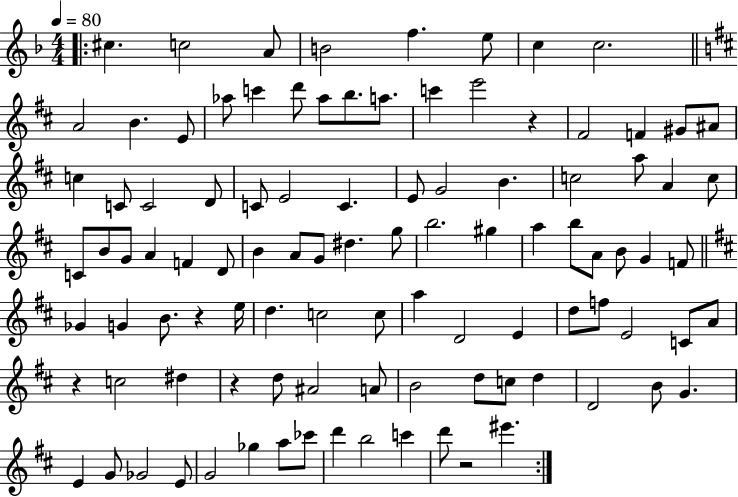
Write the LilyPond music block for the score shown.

{
  \clef treble
  \numericTimeSignature
  \time 4/4
  \key f \major
  \tempo 4 = 80
  \repeat volta 2 { \bar ".|:" cis''4. c''2 a'8 | b'2 f''4. e''8 | c''4 c''2. | \bar "||" \break \key d \major a'2 b'4. e'8 | aes''8 c'''4 d'''8 aes''8 b''8. a''8. | c'''4 e'''2 r4 | fis'2 f'4 gis'8 ais'8 | \break c''4 c'8 c'2 d'8 | c'8 e'2 c'4. | e'8 g'2 b'4. | c''2 a''8 a'4 c''8 | \break c'8 b'8 g'8 a'4 f'4 d'8 | b'4 a'8 g'8 dis''4. g''8 | b''2. gis''4 | a''4 b''8 a'8 b'8 g'4 f'8 | \break \bar "||" \break \key d \major ges'4 g'4 b'8. r4 e''16 | d''4. c''2 c''8 | a''4 d'2 e'4 | d''8 f''8 e'2 c'8 a'8 | \break r4 c''2 dis''4 | r4 d''8 ais'2 a'8 | b'2 d''8 c''8 d''4 | d'2 b'8 g'4. | \break e'4 g'8 ges'2 e'8 | g'2 ges''4 a''8 ces'''8 | d'''4 b''2 c'''4 | d'''8 r2 eis'''4. | \break }
}